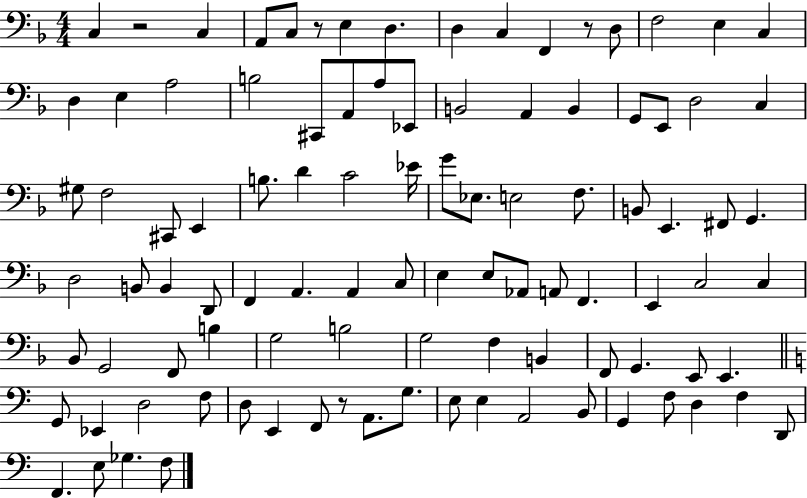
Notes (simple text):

C3/q R/h C3/q A2/e C3/e R/e E3/q D3/q. D3/q C3/q F2/q R/e D3/e F3/h E3/q C3/q D3/q E3/q A3/h B3/h C#2/e A2/e A3/e Eb2/e B2/h A2/q B2/q G2/e E2/e D3/h C3/q G#3/e F3/h C#2/e E2/q B3/e. D4/q C4/h Eb4/s G4/e Eb3/e. E3/h F3/e. B2/e E2/q. F#2/e G2/q. D3/h B2/e B2/q D2/e F2/q A2/q. A2/q C3/e E3/q E3/e Ab2/e A2/e F2/q. E2/q C3/h C3/q Bb2/e G2/h F2/e B3/q G3/h B3/h G3/h F3/q B2/q F2/e G2/q. E2/e E2/q. G2/e Eb2/q D3/h F3/e D3/e E2/q F2/e R/e A2/e. G3/e. E3/e E3/q A2/h B2/e G2/q F3/e D3/q F3/q D2/e F2/q. E3/e Gb3/q. F3/e